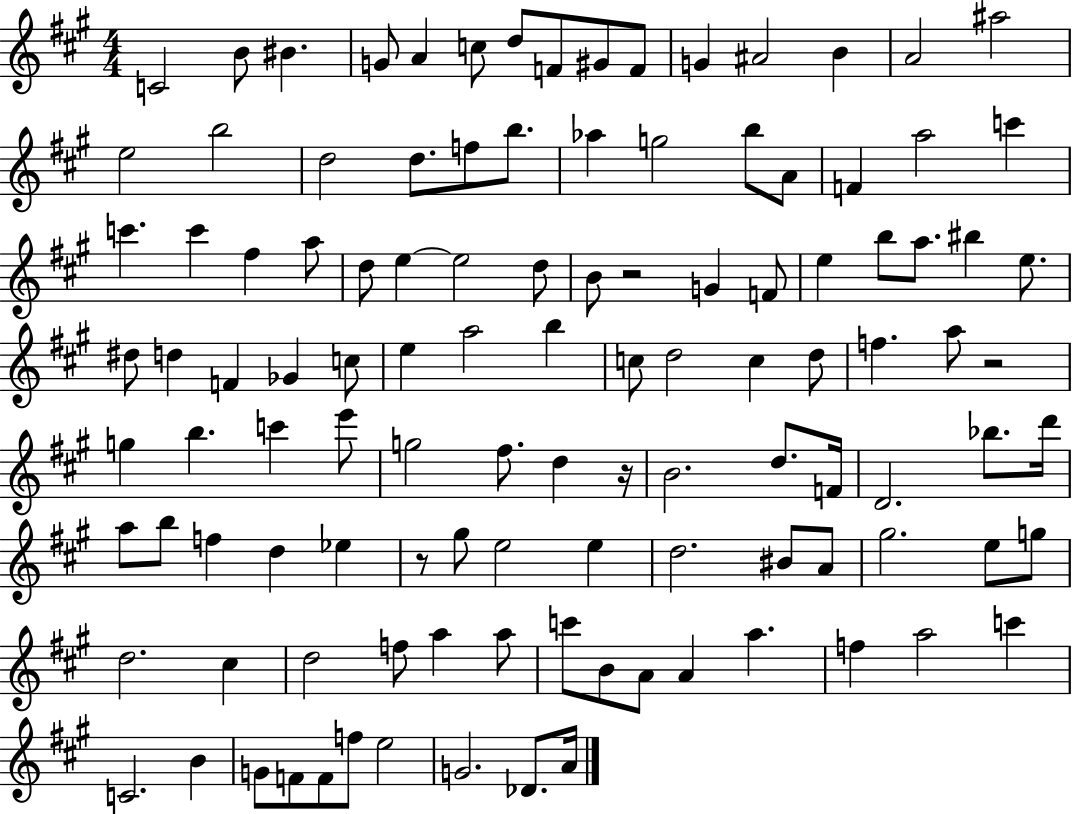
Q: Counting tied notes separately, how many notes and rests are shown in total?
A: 113